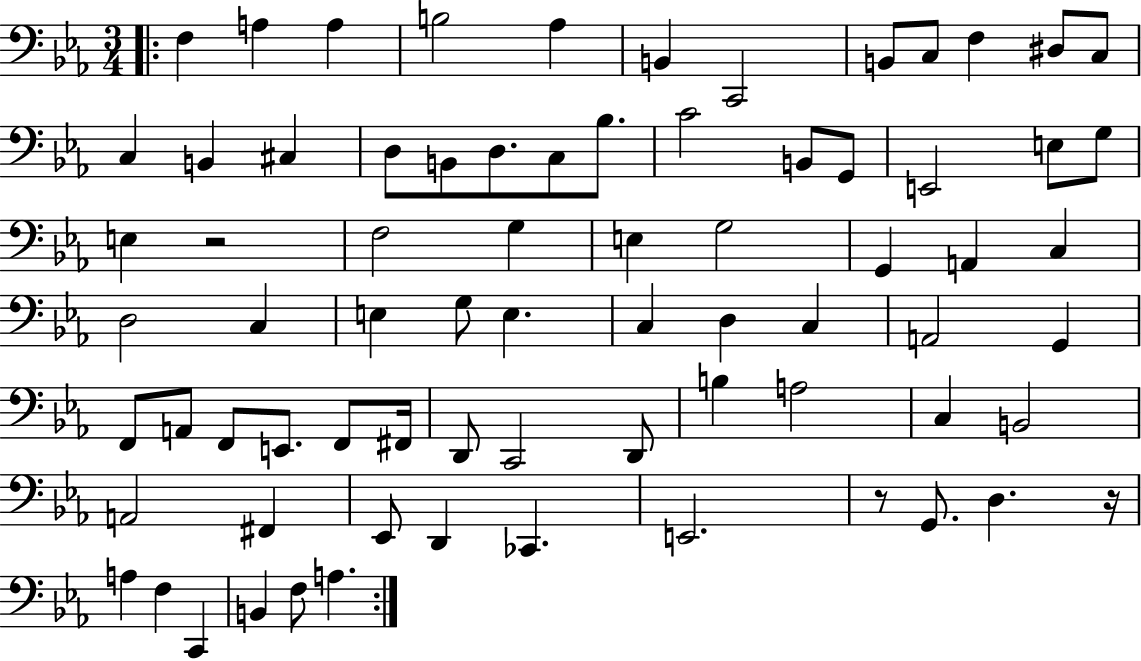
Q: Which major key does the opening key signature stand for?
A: Eb major